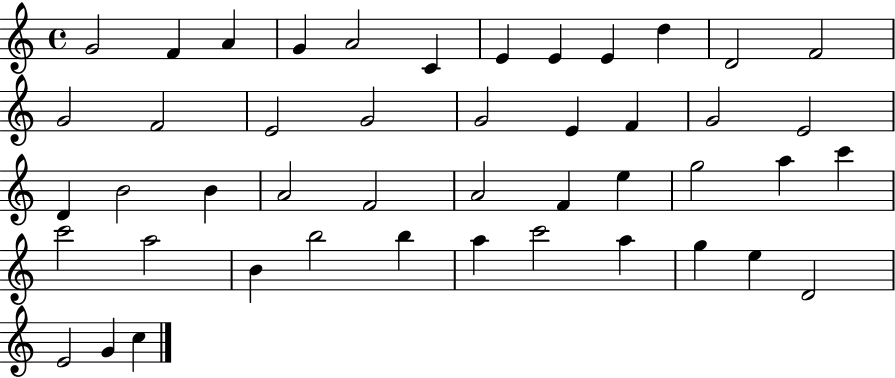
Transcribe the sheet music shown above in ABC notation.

X:1
T:
M:C
L:1/8
K:C
G4 F2 A2 | G2 A4 C2 | E2 E2 E2 d2 | D4 F4 |
G4 F4 | E4 G4 | G4 E2 F2 | G4 E4 |
D2 B4 B2 | A4 F4 | A4 F2 e2 | g4 a2 c'2 |
c'4 a4 | B2 b4 b2 | a2 c'4 a2 | g2 e2 D4 |
E4 G2 c2 |]